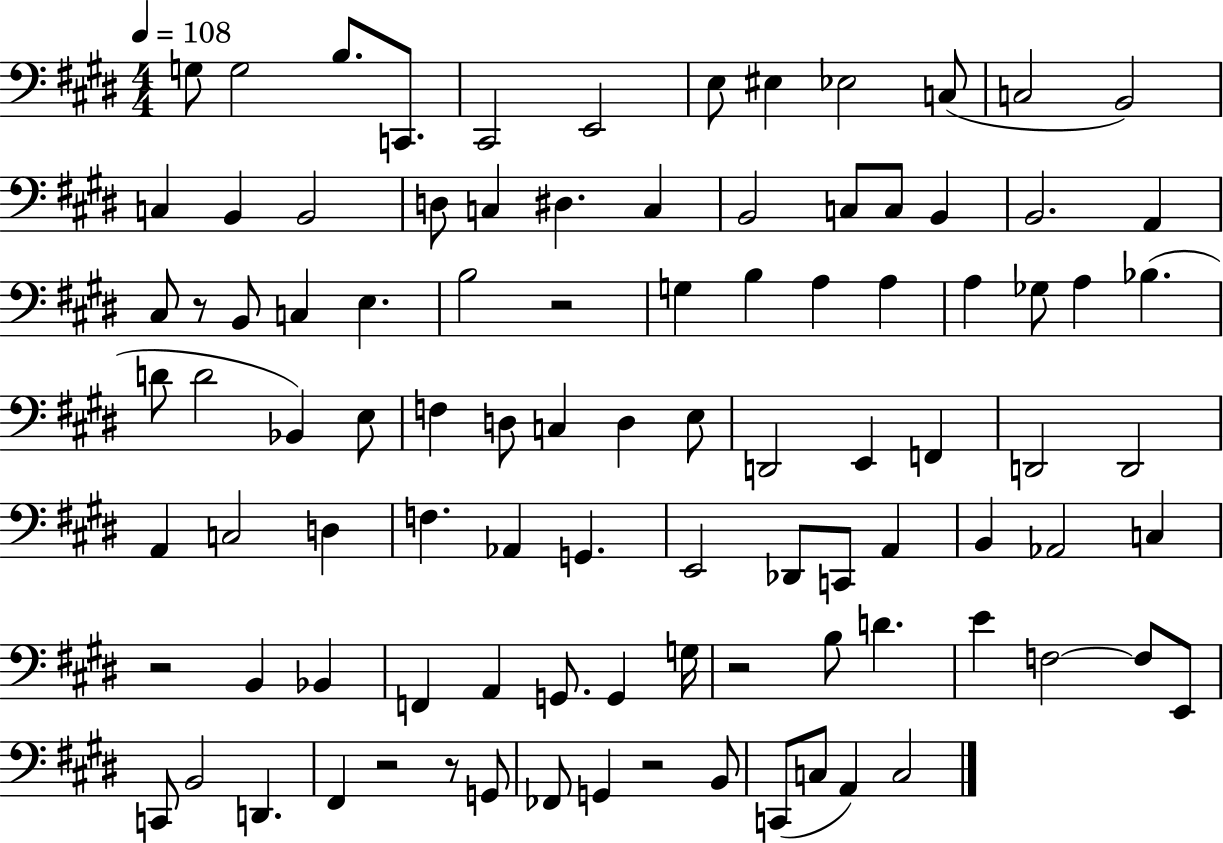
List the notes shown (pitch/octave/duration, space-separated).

G3/e G3/h B3/e. C2/e. C#2/h E2/h E3/e E#3/q Eb3/h C3/e C3/h B2/h C3/q B2/q B2/h D3/e C3/q D#3/q. C3/q B2/h C3/e C3/e B2/q B2/h. A2/q C#3/e R/e B2/e C3/q E3/q. B3/h R/h G3/q B3/q A3/q A3/q A3/q Gb3/e A3/q Bb3/q. D4/e D4/h Bb2/q E3/e F3/q D3/e C3/q D3/q E3/e D2/h E2/q F2/q D2/h D2/h A2/q C3/h D3/q F3/q. Ab2/q G2/q. E2/h Db2/e C2/e A2/q B2/q Ab2/h C3/q R/h B2/q Bb2/q F2/q A2/q G2/e. G2/q G3/s R/h B3/e D4/q. E4/q F3/h F3/e E2/e C2/e B2/h D2/q. F#2/q R/h R/e G2/e Fb2/e G2/q R/h B2/e C2/e C3/e A2/q C3/h